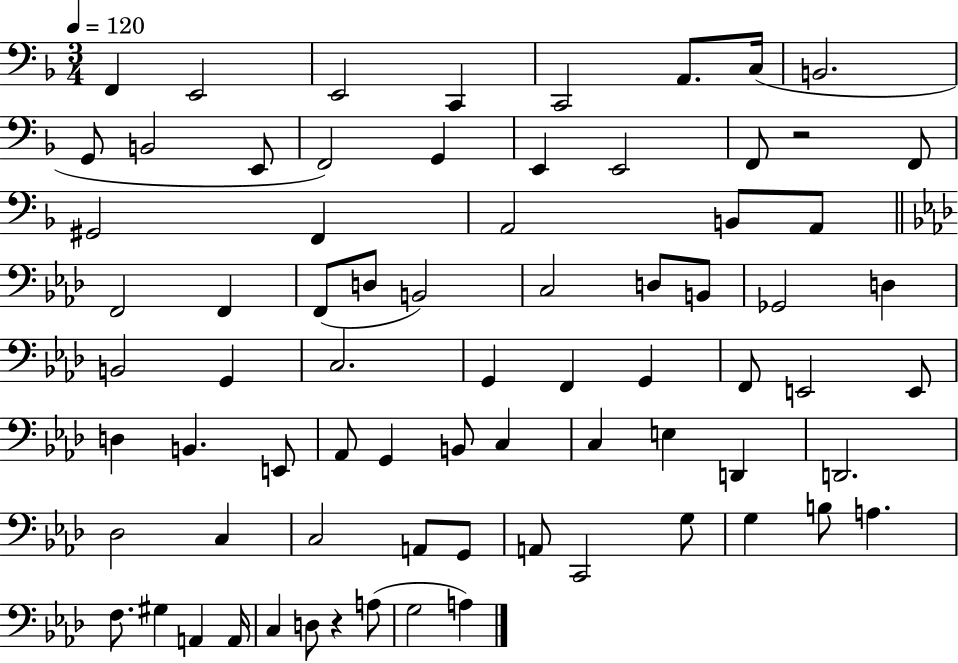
X:1
T:
M:3/4
L:1/8
Q:1/4=120
K:F clef=bass
F,,2 E,,4 | E,,4 C,,2 | C,,4 A,,3/2 (C,/2 | =B,,6 |
G,, =B,,4 E,, | F,,4) G,,2 | E,,2 E,,4 | F,, z4 F,, |
^G,,4 F,,2 | A,,4 =B,, A,, ||
K:Ab clef=bass
F,,4 F,,2 | (F,, =D, =B,,4) | C,4 =D, =B,, | _G,,4 =D,2 |
=B,,4 G,,2 | C,6 | G,,2 F,,2 G,,2 | F,, =E,,4 =E,, |
=D,2 =B,,3 =E,, | A,, G,,2 =B,, C,2 | C,2 =E,2 =D,,2 | =D,,6 |
D,4 C,2 | C,4 =A,, G,, | =A,, C,,4 G, | G,2 =B, =A,3 |
F,3/2 ^G,2 =A,,2 =A,,/2 | C,2 =D, z2 (=A, | G,4 =A,2) |]